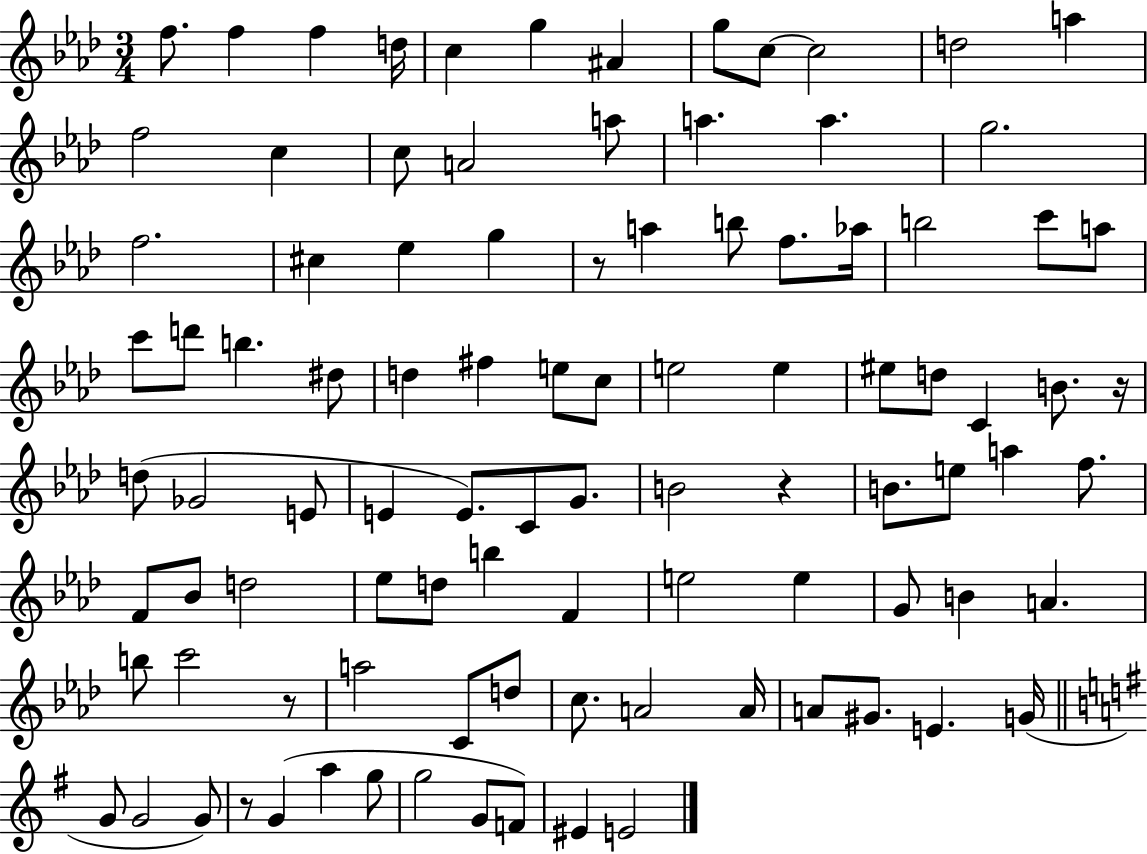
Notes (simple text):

F5/e. F5/q F5/q D5/s C5/q G5/q A#4/q G5/e C5/e C5/h D5/h A5/q F5/h C5/q C5/e A4/h A5/e A5/q. A5/q. G5/h. F5/h. C#5/q Eb5/q G5/q R/e A5/q B5/e F5/e. Ab5/s B5/h C6/e A5/e C6/e D6/e B5/q. D#5/e D5/q F#5/q E5/e C5/e E5/h E5/q E#5/e D5/e C4/q B4/e. R/s D5/e Gb4/h E4/e E4/q E4/e. C4/e G4/e. B4/h R/q B4/e. E5/e A5/q F5/e. F4/e Bb4/e D5/h Eb5/e D5/e B5/q F4/q E5/h E5/q G4/e B4/q A4/q. B5/e C6/h R/e A5/h C4/e D5/e C5/e. A4/h A4/s A4/e G#4/e. E4/q. G4/s G4/e G4/h G4/e R/e G4/q A5/q G5/e G5/h G4/e F4/e E#4/q E4/h